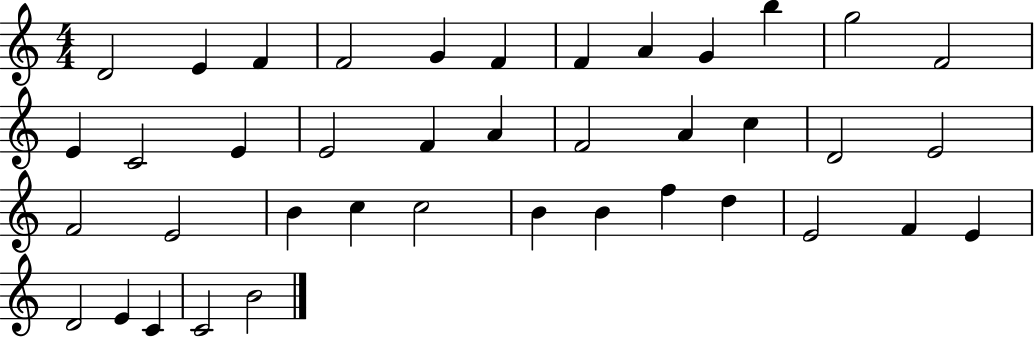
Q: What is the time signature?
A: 4/4